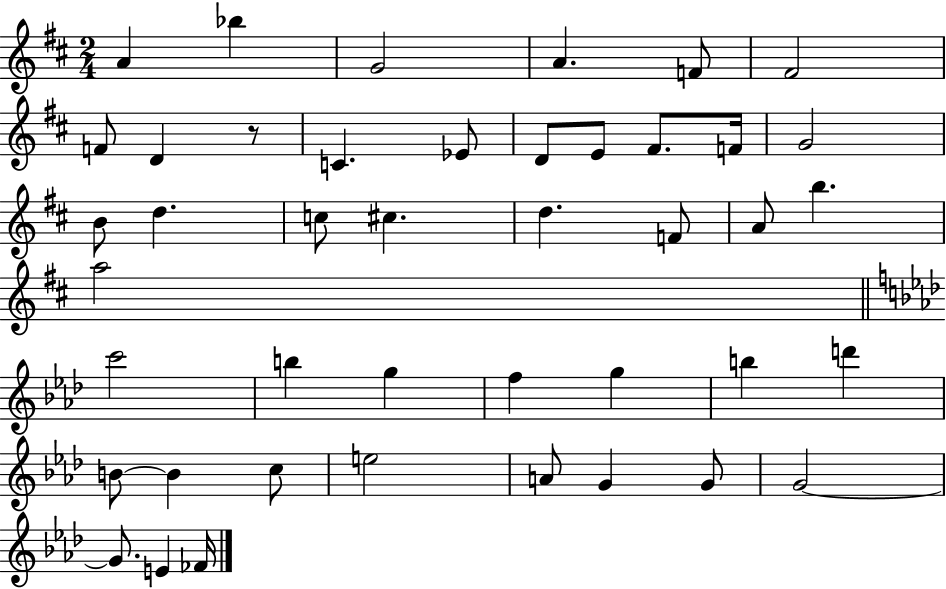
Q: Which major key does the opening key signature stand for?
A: D major